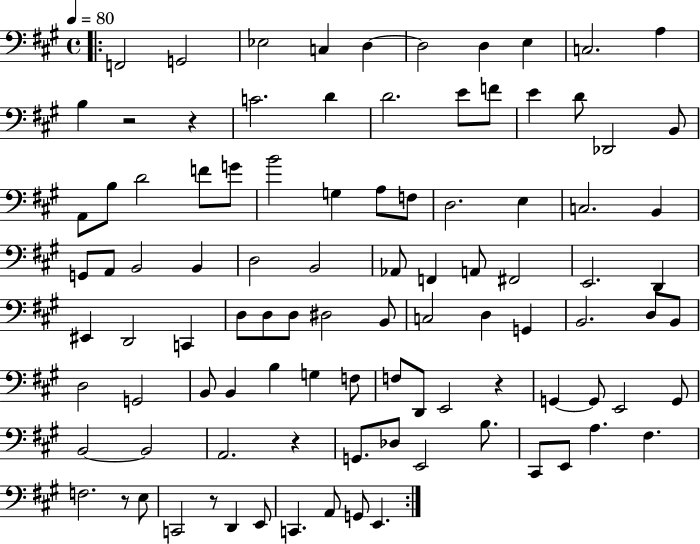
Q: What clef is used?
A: bass